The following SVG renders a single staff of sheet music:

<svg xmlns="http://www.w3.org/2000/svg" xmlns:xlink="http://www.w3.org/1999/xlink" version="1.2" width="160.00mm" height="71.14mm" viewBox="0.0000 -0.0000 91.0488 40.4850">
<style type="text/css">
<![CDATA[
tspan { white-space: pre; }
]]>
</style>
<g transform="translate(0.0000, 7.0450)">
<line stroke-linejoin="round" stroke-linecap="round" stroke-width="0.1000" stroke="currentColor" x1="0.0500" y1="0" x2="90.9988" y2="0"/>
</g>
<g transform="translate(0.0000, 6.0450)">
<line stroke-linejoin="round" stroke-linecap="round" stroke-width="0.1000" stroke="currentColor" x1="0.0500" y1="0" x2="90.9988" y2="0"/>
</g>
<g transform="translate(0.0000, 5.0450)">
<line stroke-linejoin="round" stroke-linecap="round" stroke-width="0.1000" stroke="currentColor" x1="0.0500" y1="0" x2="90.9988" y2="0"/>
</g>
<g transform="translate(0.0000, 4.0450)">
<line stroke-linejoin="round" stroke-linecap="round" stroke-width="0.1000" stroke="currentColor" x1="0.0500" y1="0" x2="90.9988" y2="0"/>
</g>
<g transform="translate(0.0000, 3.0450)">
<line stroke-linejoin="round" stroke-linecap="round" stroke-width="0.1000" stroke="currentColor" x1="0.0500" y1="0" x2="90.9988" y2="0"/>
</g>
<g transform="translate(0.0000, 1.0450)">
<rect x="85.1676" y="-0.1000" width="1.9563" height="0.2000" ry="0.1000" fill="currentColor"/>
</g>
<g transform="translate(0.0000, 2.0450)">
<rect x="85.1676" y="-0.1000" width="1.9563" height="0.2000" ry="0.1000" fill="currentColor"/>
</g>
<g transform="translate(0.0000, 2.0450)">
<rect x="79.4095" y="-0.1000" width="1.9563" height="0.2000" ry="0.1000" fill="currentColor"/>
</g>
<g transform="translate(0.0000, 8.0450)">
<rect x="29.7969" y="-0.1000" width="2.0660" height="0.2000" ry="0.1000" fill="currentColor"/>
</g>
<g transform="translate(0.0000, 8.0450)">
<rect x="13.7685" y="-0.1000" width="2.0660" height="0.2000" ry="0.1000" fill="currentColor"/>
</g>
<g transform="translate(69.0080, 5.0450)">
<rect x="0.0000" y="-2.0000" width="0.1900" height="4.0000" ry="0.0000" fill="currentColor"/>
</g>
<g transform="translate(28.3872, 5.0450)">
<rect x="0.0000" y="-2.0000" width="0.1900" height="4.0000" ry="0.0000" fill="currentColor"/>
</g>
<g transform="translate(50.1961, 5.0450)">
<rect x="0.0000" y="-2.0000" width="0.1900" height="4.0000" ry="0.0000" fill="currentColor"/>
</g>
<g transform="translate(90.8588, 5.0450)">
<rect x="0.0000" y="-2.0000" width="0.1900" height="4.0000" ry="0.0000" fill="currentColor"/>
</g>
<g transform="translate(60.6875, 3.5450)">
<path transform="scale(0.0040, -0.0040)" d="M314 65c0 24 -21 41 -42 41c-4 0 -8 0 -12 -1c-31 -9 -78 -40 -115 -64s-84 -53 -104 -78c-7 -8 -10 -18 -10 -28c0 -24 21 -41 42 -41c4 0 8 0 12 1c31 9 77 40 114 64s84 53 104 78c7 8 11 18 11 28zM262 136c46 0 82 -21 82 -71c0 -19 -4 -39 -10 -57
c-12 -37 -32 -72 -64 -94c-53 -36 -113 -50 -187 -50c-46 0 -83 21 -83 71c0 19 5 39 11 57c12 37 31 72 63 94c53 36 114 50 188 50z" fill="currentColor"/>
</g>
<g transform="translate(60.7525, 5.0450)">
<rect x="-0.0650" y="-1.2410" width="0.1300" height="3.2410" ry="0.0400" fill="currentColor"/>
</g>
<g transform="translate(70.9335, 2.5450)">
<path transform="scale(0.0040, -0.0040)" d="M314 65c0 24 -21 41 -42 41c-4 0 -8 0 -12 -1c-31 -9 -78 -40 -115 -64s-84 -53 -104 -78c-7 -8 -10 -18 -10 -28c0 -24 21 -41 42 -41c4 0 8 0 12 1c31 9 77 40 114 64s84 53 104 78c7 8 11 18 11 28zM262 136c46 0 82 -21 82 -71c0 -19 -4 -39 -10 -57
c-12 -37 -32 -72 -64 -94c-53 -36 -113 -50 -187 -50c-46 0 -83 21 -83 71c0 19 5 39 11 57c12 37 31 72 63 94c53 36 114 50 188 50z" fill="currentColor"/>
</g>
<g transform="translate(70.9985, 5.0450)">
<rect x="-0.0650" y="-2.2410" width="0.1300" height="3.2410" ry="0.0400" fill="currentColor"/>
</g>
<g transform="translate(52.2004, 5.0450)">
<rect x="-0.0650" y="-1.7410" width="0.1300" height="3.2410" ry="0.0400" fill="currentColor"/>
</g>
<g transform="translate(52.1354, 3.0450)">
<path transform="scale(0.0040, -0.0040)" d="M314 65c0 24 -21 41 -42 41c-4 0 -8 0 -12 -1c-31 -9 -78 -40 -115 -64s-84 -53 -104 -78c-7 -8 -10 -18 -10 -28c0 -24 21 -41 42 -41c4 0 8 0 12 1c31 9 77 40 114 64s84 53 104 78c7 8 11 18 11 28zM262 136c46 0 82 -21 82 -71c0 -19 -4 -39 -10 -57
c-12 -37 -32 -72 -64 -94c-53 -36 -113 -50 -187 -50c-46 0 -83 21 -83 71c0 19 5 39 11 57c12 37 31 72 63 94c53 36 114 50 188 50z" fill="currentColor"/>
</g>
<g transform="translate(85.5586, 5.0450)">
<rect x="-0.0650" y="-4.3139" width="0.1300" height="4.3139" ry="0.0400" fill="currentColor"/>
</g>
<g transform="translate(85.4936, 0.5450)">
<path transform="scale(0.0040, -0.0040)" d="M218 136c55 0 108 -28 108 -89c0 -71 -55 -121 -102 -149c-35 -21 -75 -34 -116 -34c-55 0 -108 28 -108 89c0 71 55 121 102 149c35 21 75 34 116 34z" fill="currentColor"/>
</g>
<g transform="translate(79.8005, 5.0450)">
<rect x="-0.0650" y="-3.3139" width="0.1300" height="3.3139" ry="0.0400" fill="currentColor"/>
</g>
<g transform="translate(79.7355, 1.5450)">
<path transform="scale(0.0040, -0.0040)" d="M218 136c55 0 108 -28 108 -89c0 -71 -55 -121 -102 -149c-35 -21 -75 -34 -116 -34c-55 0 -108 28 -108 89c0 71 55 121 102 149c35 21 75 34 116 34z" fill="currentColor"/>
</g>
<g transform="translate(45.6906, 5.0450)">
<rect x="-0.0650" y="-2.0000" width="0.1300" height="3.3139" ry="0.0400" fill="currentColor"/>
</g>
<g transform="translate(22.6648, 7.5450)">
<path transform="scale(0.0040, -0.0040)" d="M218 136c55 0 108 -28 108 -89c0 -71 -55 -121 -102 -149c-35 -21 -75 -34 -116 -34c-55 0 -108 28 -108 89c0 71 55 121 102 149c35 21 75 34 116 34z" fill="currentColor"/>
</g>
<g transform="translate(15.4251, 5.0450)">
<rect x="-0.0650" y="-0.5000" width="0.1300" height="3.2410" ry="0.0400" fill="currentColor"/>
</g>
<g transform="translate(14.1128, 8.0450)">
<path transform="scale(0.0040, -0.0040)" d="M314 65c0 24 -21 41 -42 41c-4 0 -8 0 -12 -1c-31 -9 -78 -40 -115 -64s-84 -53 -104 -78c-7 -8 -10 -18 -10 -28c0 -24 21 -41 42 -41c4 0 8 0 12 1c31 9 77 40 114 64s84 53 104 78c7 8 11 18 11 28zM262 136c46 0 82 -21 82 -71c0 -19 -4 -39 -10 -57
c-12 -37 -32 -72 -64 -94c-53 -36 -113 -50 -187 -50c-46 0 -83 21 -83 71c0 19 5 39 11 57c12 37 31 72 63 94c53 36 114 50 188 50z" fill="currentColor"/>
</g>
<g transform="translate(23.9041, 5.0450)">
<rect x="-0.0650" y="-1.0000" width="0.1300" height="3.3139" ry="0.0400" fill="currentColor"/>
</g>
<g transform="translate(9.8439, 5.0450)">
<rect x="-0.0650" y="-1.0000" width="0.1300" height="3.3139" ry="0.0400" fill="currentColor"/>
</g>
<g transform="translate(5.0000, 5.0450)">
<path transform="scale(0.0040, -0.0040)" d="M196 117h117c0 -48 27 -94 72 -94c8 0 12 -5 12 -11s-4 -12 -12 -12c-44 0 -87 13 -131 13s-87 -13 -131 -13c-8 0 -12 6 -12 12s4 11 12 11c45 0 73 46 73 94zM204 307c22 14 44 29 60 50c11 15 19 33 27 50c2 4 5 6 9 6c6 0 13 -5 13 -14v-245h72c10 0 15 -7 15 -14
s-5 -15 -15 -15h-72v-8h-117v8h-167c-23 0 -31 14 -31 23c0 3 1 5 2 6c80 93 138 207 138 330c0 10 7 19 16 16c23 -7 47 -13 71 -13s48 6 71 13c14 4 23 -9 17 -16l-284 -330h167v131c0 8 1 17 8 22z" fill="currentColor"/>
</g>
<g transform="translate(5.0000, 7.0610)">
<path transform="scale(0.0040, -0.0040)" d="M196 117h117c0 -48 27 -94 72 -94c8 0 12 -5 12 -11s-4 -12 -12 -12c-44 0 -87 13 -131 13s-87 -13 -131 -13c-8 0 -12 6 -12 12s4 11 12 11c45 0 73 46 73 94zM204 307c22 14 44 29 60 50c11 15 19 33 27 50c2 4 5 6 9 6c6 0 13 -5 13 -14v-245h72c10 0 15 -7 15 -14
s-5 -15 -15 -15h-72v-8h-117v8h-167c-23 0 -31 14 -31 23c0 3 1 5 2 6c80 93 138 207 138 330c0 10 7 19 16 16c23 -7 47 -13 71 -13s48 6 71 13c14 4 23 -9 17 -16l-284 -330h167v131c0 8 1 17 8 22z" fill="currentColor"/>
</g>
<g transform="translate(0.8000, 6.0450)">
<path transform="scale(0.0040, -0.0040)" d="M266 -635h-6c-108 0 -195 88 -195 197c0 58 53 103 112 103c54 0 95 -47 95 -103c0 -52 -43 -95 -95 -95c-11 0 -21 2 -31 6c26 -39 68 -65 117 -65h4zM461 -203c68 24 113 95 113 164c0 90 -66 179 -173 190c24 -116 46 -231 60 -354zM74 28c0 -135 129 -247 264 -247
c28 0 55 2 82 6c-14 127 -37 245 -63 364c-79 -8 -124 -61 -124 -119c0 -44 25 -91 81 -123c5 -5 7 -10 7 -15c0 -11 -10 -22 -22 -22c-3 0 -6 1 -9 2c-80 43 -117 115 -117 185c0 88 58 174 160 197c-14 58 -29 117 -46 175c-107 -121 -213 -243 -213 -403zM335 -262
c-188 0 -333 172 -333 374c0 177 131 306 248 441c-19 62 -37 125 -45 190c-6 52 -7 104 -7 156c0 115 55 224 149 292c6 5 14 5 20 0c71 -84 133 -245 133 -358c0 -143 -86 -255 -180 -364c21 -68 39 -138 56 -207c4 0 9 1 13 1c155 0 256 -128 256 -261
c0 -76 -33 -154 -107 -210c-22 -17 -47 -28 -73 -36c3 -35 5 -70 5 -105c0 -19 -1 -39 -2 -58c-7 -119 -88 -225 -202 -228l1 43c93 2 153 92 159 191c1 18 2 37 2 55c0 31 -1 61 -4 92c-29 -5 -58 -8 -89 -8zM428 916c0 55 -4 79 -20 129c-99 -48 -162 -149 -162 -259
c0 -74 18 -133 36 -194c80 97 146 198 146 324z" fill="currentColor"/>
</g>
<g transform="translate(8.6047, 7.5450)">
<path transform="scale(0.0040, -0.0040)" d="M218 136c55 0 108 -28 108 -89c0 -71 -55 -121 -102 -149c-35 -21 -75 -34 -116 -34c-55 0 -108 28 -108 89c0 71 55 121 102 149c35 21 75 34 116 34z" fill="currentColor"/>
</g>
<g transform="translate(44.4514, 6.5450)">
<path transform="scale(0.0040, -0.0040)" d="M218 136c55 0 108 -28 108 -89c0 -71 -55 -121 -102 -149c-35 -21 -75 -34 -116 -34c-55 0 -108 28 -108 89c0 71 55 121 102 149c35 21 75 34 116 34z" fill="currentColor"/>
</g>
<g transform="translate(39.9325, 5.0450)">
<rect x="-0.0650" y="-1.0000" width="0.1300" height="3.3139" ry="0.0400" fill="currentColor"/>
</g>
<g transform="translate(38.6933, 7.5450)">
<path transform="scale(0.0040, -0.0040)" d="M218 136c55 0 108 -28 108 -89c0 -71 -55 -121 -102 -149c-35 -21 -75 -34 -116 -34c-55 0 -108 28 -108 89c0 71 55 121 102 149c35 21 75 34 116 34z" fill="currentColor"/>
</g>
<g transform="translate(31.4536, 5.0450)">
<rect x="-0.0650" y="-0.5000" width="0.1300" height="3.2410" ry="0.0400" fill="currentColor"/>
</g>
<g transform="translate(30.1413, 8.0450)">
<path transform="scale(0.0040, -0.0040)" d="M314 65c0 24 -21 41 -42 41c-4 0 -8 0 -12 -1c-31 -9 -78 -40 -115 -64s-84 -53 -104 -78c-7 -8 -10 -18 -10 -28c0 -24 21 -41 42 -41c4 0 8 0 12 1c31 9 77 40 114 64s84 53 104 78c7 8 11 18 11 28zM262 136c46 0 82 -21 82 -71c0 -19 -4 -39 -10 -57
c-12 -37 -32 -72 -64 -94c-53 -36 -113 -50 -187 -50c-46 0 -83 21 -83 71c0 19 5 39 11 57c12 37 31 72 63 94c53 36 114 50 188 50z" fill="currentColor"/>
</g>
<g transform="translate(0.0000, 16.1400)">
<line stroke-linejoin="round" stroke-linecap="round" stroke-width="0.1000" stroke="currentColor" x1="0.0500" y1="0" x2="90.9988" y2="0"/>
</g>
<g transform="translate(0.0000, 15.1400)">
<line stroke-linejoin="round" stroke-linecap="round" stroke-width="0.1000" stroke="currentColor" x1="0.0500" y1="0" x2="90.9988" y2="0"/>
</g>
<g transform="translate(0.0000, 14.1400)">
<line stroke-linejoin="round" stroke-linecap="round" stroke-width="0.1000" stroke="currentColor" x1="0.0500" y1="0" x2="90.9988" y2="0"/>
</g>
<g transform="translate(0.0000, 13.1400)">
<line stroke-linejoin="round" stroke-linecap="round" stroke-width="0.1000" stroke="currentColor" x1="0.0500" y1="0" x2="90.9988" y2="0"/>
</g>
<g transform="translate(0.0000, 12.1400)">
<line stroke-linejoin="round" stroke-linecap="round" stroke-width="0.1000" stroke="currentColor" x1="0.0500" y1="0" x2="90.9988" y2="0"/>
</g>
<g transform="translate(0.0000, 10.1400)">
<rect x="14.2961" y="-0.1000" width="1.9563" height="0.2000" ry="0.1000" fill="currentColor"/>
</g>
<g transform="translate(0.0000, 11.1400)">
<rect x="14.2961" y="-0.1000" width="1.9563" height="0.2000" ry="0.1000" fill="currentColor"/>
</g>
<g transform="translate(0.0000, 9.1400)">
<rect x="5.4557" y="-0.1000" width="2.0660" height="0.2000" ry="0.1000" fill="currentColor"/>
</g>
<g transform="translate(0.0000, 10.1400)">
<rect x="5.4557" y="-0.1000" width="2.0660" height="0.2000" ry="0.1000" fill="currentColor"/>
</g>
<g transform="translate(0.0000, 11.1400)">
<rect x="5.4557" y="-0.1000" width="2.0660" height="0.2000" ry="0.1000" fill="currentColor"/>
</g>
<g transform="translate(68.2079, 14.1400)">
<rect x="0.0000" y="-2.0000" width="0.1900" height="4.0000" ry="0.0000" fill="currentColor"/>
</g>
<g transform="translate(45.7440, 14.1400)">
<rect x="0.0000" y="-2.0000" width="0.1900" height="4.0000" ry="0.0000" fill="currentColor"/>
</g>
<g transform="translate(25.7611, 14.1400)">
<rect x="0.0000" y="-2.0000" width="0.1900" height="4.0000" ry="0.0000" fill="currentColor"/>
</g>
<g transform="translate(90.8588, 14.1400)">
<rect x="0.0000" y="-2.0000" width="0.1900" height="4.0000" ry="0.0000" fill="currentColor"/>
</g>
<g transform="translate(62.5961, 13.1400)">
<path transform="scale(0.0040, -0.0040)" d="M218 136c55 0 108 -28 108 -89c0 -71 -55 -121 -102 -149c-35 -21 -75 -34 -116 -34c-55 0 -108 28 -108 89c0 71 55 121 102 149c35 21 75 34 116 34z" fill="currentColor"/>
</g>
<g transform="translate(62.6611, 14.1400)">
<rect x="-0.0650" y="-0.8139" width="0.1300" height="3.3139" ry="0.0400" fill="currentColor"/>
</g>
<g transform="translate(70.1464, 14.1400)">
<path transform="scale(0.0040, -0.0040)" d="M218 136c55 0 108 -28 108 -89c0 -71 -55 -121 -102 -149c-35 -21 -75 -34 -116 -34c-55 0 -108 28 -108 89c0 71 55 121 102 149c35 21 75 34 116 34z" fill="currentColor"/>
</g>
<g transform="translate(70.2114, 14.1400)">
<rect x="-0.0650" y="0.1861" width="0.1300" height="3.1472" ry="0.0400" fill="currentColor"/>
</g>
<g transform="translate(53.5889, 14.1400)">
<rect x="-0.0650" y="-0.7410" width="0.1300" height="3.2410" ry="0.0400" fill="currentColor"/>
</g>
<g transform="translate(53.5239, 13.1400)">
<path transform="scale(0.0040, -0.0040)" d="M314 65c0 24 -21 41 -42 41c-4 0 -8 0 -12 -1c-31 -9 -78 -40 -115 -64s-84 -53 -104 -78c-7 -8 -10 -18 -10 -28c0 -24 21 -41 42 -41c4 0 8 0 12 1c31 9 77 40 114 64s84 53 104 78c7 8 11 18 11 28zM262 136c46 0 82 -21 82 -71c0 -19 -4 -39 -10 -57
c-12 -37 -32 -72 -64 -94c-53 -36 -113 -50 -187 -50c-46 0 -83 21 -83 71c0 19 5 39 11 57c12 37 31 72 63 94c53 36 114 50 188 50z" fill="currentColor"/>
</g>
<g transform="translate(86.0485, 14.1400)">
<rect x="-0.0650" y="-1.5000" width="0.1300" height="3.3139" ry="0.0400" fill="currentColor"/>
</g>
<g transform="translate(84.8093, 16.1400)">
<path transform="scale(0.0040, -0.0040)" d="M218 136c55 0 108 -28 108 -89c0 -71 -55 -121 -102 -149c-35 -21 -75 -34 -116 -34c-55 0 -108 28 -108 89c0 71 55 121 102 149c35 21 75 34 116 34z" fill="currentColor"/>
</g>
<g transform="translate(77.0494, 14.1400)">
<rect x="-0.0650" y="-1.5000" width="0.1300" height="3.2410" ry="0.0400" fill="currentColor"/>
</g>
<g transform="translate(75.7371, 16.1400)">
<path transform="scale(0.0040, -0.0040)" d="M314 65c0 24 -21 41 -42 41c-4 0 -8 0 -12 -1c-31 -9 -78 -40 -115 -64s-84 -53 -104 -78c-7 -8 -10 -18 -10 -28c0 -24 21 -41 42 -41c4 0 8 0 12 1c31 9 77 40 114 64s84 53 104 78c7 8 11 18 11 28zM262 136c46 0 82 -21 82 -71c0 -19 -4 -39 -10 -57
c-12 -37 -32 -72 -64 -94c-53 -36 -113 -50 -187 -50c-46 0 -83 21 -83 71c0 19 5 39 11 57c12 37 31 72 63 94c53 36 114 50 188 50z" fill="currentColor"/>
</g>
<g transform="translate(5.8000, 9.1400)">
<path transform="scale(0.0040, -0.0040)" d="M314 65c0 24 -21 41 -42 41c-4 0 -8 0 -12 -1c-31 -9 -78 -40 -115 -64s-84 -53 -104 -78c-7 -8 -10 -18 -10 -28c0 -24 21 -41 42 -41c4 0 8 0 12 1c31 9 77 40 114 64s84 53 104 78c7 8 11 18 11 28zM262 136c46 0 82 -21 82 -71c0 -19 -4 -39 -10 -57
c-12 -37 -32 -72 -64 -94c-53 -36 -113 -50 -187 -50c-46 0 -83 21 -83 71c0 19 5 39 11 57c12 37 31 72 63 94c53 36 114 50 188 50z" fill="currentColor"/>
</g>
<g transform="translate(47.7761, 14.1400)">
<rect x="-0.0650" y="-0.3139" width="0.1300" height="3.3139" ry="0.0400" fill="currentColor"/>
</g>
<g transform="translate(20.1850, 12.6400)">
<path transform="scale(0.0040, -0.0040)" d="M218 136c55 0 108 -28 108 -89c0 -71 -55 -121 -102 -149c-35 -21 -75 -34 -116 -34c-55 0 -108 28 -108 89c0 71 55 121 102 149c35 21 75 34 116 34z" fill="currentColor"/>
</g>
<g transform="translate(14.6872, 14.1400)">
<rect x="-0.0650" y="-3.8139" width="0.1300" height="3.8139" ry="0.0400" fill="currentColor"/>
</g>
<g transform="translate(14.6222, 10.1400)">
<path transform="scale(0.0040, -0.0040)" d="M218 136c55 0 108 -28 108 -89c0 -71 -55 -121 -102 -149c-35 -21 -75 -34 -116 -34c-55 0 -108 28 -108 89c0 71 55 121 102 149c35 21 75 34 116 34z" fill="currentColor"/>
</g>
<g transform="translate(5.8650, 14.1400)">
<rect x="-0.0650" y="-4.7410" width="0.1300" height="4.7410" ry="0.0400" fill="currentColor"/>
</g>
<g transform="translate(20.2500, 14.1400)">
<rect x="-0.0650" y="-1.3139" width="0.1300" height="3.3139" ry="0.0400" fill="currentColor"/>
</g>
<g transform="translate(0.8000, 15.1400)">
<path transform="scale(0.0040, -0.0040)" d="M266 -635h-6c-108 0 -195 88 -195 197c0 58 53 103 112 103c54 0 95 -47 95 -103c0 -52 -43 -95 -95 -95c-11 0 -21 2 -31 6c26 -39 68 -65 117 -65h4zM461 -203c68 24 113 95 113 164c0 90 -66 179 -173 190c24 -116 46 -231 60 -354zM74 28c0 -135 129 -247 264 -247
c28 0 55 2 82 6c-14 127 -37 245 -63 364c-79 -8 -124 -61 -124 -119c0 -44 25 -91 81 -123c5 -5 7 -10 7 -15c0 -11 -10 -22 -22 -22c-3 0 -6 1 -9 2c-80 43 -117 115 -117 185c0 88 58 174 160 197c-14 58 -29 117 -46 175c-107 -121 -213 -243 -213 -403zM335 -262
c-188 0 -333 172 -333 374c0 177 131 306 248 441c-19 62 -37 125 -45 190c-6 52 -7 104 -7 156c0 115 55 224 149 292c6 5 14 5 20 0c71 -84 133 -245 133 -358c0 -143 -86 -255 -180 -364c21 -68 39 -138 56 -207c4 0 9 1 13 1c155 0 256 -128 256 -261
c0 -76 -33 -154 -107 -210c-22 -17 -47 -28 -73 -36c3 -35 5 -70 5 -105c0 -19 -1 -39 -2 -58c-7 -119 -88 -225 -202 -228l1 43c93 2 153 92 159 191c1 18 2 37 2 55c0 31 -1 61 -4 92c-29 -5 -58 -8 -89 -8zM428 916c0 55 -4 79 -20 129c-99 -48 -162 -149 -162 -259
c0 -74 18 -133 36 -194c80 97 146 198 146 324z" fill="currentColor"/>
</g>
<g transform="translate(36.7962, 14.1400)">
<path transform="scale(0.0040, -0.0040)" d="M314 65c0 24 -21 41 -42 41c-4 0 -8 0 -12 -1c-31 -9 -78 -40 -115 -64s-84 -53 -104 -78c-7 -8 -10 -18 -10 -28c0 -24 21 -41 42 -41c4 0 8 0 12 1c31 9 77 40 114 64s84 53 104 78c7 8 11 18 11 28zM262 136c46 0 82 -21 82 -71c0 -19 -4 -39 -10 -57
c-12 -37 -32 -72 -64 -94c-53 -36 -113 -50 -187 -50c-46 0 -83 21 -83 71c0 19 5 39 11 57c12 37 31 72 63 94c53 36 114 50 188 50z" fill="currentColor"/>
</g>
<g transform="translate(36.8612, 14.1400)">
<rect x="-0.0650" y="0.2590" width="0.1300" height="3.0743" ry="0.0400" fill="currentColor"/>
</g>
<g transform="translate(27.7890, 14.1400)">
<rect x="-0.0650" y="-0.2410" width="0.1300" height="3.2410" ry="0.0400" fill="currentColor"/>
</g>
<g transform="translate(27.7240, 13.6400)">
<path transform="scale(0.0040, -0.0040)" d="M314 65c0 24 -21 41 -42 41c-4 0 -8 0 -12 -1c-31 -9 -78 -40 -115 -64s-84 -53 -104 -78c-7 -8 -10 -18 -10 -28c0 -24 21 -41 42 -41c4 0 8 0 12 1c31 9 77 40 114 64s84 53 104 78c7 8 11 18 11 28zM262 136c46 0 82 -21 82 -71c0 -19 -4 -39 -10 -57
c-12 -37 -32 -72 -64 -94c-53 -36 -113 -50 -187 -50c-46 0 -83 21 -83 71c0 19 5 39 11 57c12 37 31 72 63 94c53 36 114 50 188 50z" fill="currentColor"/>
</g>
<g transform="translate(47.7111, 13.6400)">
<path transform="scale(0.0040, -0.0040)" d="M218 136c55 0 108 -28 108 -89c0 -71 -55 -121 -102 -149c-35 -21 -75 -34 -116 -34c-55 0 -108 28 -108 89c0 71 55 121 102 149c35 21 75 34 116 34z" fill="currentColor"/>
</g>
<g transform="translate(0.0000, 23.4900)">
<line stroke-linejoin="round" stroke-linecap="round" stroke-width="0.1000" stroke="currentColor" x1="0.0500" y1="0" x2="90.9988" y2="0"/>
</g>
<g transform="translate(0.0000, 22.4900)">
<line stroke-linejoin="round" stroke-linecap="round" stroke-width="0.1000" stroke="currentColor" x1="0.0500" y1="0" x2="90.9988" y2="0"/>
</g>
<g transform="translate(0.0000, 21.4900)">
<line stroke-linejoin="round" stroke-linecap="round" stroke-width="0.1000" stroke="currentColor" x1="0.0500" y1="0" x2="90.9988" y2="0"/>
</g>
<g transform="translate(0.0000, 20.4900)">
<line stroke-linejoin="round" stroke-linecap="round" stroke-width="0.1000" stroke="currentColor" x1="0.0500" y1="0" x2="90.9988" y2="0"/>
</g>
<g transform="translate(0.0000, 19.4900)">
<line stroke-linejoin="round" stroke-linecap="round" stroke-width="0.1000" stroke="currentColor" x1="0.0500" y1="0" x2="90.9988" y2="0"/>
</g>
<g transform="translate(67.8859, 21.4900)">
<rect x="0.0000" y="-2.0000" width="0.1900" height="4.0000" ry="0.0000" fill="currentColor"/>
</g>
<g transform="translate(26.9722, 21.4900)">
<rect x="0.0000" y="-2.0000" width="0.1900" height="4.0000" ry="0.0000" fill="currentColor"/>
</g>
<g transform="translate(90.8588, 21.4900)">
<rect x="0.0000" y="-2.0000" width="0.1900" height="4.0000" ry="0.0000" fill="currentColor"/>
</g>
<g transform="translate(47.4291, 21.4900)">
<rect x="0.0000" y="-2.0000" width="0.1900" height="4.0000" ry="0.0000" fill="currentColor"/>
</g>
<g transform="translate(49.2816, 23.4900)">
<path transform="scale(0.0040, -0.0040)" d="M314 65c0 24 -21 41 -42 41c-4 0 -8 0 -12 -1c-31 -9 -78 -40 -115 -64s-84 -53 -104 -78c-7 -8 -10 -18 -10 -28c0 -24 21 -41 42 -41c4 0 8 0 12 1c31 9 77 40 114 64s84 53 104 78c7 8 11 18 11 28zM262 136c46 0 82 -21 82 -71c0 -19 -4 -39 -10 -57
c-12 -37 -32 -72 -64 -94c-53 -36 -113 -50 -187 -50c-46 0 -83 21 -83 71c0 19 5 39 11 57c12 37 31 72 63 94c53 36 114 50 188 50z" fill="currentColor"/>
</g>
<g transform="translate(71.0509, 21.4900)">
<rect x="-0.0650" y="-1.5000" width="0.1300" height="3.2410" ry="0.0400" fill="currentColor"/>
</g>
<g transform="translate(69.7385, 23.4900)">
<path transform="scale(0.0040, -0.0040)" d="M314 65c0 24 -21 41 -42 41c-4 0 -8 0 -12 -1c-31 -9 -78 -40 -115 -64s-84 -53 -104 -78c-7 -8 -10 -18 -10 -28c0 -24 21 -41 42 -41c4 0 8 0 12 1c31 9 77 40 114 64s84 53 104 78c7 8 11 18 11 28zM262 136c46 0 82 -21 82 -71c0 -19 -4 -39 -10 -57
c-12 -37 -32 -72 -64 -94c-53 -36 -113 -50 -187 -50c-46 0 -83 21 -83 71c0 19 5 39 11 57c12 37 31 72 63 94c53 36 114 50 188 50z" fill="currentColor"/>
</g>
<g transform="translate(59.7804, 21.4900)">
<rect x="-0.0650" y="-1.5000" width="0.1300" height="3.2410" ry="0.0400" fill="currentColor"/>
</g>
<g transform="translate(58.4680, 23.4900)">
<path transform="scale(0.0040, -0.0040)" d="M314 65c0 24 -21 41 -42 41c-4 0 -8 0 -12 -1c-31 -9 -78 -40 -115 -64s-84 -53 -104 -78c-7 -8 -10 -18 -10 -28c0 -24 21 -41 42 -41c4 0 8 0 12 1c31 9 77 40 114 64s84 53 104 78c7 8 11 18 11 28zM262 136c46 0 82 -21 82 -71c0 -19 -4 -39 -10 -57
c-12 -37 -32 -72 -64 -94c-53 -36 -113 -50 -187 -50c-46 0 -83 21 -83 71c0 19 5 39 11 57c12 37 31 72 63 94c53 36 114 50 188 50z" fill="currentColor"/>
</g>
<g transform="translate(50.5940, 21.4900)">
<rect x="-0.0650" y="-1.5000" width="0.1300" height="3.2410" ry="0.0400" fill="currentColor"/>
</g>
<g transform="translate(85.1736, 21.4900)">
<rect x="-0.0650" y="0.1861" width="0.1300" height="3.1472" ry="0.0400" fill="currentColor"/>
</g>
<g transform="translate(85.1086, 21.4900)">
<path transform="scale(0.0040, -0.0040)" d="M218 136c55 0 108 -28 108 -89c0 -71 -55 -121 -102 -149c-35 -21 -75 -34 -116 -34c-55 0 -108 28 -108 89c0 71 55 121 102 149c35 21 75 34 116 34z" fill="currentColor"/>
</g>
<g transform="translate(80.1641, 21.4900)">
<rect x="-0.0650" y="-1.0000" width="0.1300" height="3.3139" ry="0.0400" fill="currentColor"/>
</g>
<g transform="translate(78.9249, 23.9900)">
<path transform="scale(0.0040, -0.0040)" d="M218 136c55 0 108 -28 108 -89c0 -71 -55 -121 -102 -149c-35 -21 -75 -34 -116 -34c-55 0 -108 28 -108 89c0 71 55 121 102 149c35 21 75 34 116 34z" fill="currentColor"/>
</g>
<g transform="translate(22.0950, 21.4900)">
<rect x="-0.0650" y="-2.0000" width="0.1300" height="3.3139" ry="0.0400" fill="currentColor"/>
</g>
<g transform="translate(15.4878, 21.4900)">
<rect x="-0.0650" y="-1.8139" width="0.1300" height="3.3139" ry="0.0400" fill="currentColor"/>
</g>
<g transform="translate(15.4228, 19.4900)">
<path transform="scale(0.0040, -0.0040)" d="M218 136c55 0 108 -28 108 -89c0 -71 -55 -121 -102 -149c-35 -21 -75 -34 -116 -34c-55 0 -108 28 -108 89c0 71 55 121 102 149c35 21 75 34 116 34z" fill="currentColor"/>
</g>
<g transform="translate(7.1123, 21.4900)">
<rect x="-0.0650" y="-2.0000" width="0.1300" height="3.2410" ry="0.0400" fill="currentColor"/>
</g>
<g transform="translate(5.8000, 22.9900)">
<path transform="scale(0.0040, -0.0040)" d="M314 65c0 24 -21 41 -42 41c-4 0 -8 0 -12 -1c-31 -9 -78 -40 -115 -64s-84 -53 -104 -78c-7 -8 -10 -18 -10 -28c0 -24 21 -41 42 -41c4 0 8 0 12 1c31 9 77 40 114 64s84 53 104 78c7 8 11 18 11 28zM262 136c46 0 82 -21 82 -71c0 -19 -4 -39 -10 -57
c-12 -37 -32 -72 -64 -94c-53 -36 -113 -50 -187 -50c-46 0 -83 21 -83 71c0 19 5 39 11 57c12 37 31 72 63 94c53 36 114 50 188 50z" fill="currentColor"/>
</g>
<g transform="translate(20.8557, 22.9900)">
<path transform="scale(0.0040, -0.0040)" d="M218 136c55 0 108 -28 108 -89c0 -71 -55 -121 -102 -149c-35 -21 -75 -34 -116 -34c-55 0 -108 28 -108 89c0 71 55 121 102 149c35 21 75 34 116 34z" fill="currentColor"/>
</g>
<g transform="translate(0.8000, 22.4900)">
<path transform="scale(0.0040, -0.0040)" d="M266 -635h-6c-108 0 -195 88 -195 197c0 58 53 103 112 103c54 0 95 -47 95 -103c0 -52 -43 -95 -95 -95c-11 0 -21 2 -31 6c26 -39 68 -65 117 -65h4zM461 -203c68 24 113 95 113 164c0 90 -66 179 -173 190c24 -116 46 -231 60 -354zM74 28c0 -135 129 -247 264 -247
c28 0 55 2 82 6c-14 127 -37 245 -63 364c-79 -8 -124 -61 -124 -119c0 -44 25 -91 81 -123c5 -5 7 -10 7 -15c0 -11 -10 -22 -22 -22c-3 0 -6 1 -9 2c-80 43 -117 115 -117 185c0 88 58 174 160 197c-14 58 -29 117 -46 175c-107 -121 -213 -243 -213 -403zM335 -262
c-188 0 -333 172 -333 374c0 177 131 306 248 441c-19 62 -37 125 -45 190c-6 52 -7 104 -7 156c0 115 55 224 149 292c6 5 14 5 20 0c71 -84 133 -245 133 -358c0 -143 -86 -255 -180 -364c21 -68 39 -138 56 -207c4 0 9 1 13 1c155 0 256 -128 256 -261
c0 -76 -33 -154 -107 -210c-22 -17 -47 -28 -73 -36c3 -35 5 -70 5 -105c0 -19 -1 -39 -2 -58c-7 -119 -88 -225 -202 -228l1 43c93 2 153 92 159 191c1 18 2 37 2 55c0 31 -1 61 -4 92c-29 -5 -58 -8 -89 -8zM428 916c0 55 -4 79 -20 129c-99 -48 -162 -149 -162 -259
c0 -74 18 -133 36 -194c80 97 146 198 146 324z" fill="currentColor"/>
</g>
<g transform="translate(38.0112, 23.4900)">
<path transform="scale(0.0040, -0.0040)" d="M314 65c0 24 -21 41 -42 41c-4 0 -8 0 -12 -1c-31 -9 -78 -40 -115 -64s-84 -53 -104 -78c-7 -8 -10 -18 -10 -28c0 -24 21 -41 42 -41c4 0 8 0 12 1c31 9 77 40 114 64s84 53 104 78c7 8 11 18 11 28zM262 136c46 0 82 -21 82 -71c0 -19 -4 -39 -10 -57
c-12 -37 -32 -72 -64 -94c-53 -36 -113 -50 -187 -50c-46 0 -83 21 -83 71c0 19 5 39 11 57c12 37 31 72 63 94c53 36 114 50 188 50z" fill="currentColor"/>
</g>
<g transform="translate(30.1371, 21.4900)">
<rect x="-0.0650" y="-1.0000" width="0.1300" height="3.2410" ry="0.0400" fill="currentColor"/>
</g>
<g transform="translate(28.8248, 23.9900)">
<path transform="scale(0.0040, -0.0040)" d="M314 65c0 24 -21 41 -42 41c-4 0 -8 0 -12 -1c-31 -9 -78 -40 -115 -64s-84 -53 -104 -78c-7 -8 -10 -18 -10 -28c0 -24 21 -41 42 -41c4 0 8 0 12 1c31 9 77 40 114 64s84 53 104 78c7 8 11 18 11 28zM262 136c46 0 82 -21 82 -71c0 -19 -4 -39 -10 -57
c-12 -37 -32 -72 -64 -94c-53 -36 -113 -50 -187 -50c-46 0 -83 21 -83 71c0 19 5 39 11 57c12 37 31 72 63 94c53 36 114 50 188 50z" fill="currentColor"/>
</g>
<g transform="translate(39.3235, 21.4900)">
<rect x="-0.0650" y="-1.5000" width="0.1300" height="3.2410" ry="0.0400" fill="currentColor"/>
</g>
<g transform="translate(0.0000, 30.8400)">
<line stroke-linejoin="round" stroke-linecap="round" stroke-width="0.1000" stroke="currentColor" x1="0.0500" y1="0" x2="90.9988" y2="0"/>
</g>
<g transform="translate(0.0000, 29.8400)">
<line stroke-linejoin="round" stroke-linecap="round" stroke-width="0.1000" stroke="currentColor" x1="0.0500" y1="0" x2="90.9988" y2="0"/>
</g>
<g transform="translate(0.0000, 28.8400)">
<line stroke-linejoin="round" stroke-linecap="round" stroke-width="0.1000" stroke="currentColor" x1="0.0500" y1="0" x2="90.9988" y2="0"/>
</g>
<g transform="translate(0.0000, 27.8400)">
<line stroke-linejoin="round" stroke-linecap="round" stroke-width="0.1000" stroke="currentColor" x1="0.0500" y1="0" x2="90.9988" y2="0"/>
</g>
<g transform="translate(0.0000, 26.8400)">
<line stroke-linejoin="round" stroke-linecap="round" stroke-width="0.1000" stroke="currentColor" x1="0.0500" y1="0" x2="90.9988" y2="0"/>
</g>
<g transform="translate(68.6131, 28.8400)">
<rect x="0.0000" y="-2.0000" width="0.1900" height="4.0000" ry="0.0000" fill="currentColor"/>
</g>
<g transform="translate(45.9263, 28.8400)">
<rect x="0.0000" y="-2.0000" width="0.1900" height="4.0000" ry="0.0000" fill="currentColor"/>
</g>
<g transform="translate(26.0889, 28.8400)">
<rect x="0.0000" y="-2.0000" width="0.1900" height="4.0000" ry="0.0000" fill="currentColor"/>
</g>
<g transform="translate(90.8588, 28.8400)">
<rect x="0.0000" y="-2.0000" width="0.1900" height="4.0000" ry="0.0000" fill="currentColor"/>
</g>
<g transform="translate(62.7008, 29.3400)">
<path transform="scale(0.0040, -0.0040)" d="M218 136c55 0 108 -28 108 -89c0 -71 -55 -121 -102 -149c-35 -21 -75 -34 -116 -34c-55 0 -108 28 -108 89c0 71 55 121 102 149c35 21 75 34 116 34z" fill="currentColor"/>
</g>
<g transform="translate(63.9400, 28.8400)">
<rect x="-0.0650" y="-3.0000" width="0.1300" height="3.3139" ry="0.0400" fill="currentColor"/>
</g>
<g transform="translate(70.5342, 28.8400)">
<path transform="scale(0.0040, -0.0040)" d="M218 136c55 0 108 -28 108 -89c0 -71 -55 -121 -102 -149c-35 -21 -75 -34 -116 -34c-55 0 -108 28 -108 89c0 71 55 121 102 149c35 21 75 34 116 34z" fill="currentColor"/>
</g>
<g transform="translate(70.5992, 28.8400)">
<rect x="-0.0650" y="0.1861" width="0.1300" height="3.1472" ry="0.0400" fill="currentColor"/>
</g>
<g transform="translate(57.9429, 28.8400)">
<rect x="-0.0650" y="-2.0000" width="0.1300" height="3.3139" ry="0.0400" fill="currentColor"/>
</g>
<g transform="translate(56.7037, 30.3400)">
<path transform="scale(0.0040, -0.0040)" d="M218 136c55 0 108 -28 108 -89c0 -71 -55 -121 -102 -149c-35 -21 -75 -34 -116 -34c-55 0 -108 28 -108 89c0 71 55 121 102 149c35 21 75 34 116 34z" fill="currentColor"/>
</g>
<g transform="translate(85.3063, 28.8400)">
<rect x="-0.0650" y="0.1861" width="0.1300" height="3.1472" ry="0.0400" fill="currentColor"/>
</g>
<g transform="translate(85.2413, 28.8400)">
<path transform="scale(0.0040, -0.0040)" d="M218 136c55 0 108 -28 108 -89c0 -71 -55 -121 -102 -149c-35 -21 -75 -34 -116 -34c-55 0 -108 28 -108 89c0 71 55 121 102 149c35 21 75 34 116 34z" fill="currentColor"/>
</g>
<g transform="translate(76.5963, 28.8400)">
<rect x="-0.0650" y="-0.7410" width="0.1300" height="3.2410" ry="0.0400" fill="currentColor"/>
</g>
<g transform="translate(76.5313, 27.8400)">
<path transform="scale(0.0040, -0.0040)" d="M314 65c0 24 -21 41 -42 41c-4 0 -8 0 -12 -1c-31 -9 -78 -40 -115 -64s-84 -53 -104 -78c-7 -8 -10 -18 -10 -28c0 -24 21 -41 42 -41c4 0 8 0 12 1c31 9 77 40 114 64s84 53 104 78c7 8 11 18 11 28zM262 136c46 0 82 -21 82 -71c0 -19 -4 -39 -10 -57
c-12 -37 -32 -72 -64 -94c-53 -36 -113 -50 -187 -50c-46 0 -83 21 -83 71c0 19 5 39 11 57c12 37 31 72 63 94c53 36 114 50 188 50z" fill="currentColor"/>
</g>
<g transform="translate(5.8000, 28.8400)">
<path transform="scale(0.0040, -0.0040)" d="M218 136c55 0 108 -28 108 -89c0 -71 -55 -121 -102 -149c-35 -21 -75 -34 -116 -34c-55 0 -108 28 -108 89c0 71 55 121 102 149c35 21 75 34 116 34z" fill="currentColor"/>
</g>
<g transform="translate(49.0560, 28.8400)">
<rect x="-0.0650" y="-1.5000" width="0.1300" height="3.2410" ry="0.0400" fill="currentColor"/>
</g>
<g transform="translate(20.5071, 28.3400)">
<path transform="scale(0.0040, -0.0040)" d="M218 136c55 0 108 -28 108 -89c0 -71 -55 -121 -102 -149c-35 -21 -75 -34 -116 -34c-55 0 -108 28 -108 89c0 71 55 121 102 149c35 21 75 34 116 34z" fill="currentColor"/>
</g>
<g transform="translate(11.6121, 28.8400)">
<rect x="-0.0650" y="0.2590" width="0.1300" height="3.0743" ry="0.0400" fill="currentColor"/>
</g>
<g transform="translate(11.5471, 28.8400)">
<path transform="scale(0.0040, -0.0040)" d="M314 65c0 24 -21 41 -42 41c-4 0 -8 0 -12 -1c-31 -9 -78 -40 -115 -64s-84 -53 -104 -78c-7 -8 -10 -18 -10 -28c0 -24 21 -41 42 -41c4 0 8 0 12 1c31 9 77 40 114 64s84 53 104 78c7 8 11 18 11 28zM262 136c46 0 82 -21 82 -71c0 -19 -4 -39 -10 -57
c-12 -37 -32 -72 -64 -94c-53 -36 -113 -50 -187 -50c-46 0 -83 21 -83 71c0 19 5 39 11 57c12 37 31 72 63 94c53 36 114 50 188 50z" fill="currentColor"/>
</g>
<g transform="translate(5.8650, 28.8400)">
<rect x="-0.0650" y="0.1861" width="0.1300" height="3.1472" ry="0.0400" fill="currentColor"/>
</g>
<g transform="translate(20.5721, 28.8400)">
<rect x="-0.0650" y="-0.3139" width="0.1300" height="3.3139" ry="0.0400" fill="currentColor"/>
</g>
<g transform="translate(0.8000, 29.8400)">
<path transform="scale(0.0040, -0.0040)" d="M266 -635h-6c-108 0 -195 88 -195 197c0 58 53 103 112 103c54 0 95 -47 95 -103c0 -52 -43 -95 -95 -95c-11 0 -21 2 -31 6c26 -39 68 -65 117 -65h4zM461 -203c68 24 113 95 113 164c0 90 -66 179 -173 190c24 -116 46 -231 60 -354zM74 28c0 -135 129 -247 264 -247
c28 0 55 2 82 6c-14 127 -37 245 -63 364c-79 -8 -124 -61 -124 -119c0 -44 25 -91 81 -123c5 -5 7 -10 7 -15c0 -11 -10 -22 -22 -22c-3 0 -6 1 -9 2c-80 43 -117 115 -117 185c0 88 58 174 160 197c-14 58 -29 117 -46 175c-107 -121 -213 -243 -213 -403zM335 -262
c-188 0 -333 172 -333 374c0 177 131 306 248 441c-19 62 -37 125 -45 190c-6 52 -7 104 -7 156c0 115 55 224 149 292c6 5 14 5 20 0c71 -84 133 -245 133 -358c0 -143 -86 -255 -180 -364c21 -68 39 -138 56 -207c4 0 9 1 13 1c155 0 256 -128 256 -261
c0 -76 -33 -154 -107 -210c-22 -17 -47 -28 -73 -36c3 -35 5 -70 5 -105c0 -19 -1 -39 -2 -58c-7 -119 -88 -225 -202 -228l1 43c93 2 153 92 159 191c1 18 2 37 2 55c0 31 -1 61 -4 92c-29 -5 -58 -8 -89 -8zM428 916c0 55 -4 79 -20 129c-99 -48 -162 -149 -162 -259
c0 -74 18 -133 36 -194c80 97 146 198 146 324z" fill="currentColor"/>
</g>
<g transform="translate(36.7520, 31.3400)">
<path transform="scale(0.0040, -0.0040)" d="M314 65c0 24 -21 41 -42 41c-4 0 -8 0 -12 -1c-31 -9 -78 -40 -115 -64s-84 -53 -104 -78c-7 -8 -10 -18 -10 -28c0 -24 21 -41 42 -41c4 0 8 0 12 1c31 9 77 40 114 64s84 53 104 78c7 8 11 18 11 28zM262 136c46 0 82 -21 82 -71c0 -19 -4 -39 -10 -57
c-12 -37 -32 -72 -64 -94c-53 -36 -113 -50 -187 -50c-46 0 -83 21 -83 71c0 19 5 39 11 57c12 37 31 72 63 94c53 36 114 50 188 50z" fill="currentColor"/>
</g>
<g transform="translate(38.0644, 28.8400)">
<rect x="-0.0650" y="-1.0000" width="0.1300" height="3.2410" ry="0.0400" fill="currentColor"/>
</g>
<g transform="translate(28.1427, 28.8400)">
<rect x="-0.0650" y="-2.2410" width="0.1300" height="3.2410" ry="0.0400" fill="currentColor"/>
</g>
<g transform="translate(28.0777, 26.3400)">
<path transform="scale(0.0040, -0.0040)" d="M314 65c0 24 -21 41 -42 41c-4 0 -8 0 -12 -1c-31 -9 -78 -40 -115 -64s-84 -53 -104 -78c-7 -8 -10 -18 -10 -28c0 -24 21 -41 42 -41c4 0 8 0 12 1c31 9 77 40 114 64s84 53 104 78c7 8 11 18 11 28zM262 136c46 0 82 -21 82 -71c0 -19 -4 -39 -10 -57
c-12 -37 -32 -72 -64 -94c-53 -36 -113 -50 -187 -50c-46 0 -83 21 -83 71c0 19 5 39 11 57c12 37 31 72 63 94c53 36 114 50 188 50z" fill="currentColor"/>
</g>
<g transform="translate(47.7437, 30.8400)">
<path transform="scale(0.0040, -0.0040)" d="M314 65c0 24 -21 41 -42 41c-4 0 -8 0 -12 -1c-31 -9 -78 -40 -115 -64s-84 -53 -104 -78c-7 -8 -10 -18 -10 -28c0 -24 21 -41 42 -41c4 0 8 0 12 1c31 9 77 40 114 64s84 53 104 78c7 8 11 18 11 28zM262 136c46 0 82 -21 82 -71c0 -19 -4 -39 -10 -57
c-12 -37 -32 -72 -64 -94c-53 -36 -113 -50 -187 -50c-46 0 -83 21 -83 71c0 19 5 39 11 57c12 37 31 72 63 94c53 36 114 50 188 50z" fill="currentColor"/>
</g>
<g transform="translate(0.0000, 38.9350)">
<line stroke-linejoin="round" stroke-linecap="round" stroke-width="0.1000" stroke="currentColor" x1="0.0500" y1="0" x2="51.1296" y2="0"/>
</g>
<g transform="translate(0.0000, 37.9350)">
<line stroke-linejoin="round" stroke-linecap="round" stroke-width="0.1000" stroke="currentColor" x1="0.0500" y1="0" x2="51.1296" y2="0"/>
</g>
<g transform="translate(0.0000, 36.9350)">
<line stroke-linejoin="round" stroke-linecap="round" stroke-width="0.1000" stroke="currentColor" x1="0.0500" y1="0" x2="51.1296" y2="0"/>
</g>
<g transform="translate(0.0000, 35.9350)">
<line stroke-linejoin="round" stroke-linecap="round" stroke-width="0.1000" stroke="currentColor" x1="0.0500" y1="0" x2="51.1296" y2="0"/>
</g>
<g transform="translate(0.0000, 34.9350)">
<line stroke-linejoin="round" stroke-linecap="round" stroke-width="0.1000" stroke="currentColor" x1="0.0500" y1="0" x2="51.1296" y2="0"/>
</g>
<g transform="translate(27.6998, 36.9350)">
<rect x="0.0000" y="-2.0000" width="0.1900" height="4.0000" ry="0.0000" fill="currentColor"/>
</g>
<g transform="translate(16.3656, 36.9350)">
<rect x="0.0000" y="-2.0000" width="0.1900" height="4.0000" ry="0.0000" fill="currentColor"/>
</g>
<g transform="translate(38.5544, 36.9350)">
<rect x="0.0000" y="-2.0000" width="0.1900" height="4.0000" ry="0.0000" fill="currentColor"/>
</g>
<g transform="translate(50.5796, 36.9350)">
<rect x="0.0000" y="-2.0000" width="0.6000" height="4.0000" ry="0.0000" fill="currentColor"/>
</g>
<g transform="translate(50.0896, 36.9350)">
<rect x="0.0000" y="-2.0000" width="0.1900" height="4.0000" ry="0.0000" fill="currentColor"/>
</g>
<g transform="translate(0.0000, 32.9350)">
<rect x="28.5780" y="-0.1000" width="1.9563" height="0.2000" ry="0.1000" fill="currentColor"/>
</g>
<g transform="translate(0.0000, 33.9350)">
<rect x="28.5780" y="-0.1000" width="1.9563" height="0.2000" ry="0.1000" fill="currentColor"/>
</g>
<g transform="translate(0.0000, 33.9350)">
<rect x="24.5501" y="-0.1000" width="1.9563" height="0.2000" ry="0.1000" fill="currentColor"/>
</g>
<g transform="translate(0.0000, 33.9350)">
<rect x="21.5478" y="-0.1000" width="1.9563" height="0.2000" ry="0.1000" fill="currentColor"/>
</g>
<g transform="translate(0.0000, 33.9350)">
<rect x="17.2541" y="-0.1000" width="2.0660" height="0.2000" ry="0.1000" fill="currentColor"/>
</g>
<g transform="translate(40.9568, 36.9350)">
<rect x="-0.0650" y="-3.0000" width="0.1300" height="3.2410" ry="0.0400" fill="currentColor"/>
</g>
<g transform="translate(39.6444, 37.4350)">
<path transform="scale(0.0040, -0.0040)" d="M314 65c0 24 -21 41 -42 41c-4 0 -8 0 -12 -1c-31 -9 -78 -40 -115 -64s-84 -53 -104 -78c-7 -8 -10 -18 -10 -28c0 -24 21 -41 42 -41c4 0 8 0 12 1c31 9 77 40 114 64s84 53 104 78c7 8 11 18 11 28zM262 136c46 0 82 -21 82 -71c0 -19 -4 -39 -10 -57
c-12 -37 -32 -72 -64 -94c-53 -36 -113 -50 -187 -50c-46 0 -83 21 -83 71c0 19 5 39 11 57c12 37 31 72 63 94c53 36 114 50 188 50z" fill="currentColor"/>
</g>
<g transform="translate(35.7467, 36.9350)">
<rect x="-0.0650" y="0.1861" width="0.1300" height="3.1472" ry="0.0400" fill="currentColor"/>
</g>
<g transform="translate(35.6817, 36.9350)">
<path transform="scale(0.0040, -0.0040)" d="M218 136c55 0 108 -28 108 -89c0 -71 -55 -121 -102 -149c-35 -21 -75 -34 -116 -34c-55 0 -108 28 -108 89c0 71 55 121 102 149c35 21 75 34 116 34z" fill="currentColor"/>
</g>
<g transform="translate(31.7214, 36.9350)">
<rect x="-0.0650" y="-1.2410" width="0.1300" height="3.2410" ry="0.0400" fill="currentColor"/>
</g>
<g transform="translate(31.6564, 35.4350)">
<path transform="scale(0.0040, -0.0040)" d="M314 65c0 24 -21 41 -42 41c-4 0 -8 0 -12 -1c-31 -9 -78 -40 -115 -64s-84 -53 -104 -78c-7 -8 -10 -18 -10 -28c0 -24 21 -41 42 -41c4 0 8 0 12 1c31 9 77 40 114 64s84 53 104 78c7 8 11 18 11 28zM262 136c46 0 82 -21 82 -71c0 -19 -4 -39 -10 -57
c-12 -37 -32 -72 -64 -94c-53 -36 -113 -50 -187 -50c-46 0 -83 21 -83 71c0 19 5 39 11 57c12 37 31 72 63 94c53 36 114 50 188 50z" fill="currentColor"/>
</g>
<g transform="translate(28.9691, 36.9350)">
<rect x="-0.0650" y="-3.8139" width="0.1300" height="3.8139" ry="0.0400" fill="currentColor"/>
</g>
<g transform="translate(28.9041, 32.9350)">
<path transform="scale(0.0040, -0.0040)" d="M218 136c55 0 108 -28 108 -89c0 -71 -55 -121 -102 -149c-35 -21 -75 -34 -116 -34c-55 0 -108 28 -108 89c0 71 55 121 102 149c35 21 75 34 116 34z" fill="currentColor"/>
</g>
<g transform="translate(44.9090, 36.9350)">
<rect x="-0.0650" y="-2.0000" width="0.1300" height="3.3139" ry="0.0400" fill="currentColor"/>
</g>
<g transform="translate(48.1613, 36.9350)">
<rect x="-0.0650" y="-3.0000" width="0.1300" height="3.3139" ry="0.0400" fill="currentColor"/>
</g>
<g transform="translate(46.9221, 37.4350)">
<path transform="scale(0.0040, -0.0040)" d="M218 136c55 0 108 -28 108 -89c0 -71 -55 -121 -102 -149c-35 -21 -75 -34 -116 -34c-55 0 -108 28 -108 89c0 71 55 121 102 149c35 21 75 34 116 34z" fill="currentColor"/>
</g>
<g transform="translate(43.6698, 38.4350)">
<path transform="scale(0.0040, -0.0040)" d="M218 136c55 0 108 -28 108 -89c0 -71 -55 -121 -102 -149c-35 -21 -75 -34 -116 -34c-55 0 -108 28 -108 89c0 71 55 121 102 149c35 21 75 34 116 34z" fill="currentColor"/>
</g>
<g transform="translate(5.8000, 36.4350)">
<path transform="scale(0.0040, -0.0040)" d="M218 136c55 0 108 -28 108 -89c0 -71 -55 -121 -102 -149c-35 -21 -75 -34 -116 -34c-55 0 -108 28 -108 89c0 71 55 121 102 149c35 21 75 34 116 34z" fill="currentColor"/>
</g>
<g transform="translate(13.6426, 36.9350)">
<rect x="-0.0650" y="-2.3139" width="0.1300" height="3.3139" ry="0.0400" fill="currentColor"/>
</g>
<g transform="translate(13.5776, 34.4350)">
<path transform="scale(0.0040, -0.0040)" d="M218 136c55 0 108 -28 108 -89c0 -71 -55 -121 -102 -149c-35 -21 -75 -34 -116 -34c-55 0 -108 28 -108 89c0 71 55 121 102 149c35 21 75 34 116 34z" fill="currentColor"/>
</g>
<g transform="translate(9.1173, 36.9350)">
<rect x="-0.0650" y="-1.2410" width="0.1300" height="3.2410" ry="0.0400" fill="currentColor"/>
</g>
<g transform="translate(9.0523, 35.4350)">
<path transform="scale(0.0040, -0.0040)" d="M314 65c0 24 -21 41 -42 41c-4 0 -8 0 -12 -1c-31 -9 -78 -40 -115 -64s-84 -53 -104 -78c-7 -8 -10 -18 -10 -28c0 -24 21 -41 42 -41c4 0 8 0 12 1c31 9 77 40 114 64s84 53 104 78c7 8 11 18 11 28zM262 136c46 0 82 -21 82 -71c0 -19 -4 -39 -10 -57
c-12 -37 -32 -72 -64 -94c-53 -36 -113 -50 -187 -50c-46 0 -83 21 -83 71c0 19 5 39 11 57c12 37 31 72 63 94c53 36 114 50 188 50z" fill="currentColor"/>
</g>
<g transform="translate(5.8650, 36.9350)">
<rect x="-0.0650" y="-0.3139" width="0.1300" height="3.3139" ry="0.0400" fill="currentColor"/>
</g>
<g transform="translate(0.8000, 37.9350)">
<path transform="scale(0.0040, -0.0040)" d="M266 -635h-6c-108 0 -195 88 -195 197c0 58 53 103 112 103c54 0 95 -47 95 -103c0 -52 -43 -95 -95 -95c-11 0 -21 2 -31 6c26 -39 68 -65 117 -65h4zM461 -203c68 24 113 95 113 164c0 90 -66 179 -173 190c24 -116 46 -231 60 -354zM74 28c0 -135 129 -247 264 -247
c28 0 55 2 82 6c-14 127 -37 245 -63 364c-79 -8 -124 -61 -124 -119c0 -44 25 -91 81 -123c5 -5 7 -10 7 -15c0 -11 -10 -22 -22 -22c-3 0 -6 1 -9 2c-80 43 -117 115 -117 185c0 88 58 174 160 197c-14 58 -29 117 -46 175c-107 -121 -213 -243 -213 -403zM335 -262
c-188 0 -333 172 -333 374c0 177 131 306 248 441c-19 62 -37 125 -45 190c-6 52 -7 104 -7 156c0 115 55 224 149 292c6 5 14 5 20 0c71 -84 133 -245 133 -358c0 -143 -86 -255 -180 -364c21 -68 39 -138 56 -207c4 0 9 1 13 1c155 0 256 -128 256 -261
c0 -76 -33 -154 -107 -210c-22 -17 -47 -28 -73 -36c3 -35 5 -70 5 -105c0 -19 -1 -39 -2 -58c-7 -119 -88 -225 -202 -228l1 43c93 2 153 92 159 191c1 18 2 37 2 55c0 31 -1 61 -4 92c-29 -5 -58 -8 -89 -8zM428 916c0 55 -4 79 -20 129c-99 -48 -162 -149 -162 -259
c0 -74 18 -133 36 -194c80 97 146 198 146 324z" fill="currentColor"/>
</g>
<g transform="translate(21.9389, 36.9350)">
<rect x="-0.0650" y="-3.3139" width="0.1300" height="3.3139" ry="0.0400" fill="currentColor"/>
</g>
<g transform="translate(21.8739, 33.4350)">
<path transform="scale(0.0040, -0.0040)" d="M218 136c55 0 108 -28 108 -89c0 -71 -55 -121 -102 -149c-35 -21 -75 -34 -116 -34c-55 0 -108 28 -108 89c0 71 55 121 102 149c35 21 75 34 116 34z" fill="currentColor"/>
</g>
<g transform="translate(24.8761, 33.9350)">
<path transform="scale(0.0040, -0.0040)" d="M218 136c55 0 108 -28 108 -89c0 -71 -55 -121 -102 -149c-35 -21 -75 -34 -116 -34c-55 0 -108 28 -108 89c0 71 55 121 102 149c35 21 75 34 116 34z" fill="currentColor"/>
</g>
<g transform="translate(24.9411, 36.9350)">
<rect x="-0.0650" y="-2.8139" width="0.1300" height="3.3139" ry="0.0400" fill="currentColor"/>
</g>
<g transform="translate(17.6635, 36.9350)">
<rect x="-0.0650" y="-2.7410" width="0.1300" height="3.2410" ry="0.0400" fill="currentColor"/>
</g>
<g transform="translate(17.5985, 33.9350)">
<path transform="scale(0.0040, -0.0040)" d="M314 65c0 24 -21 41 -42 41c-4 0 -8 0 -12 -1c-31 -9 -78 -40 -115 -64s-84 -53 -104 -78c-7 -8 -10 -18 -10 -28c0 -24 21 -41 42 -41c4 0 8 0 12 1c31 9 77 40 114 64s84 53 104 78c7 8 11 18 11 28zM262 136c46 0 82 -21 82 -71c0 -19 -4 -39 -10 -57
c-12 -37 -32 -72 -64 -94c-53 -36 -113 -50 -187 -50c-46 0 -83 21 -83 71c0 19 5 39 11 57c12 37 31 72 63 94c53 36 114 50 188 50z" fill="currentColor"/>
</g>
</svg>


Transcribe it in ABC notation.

X:1
T:
M:4/4
L:1/8
K:C
D2 C4 D2 | C4 D2 F2 | f4 e4 | g4 b2 d'2 |
e'4 c'2 e2 | c4 B4 | c2 d4 d2 | B2 E4 E2 |
F4 f2 F2 | D4 E4 | E4 E4 | E4 D2 B2 |
B2 B4 c2 | g4 D4 | E4 F2 A2 | B2 d4 B2 |
c2 e4 g2 | a4 b2 a2 | c'2 e4 B2 | A4 F2 A2 |]